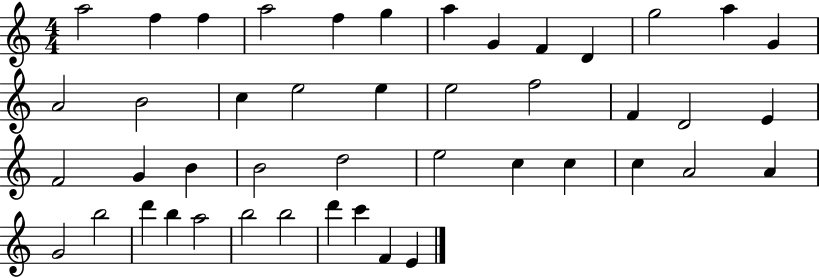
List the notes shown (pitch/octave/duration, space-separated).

A5/h F5/q F5/q A5/h F5/q G5/q A5/q G4/q F4/q D4/q G5/h A5/q G4/q A4/h B4/h C5/q E5/h E5/q E5/h F5/h F4/q D4/h E4/q F4/h G4/q B4/q B4/h D5/h E5/h C5/q C5/q C5/q A4/h A4/q G4/h B5/h D6/q B5/q A5/h B5/h B5/h D6/q C6/q F4/q E4/q